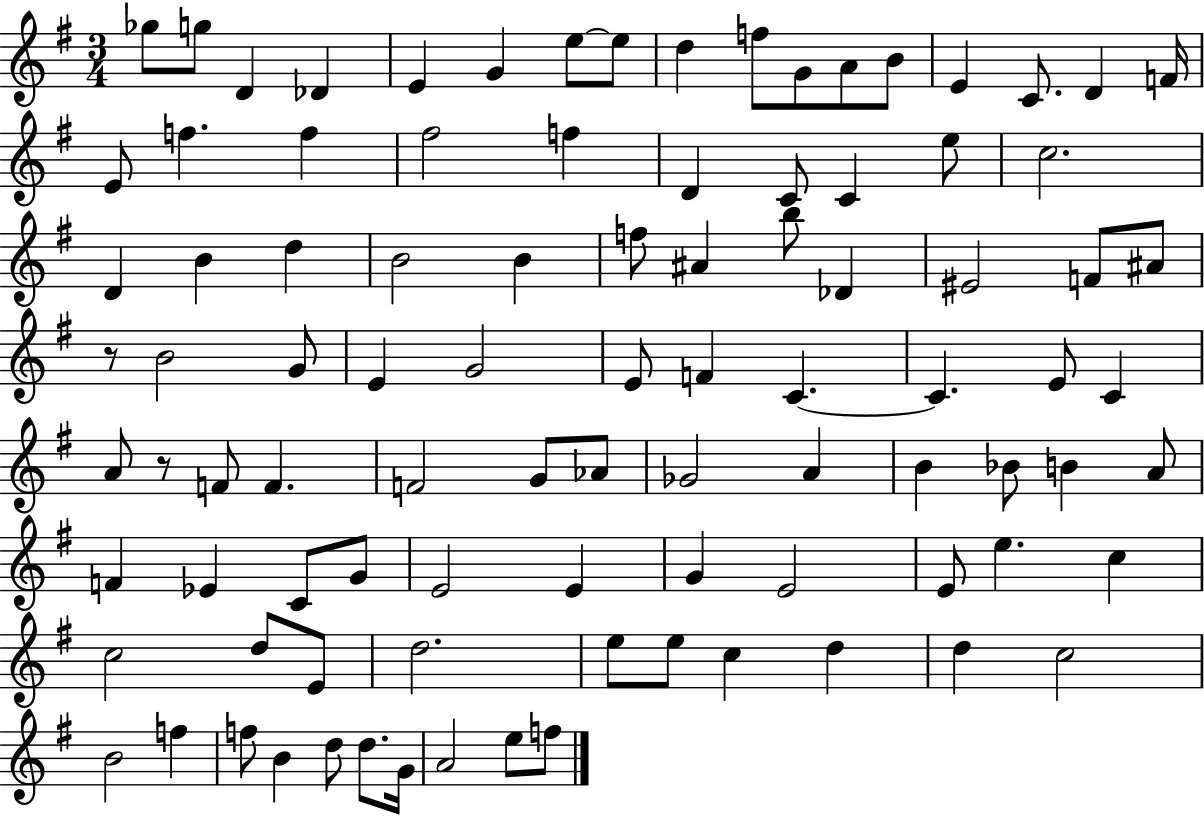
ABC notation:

X:1
T:
M:3/4
L:1/8
K:G
_g =g D2 _D2 | E2 G2 e- e | d2 =f G A B | E2 C3/2 D2 =F/2 |
E =f3 =f2 | f4 =f2 | D2 C C2 e | c6 |
D2 B2 d2 | B4 B2 | =f ^A2 b _D2 | ^E4 =F ^A |
z B4 G | E2 G4 | E =F2 C3- | C3 E C2 |
A z =F =F3 | =F4 G _A | _G4 A2 | B2 _B =B2 A |
=F2 _E2 C G | E4 E2 | G2 E4 | E e3 c2 |
c4 d E | d6 | e e c2 d2 | d2 c4 |
B4 =f2 | =f B2 d d3/2 G/2 | A4 e =f |]